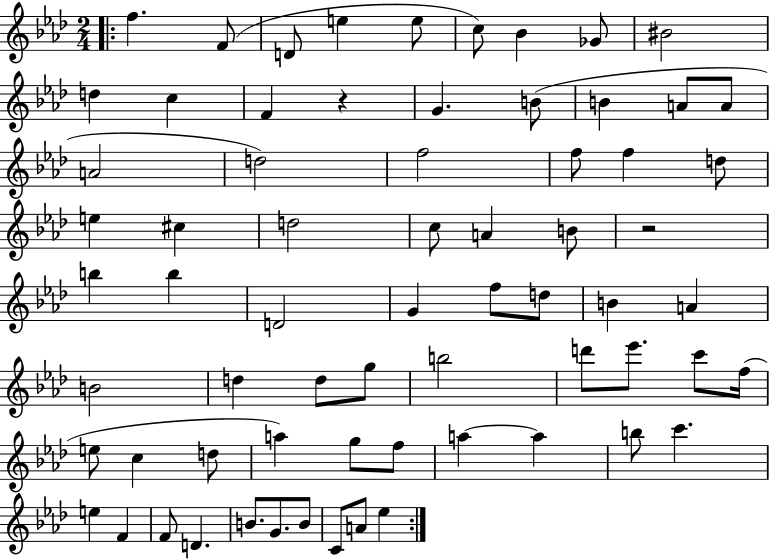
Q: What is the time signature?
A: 2/4